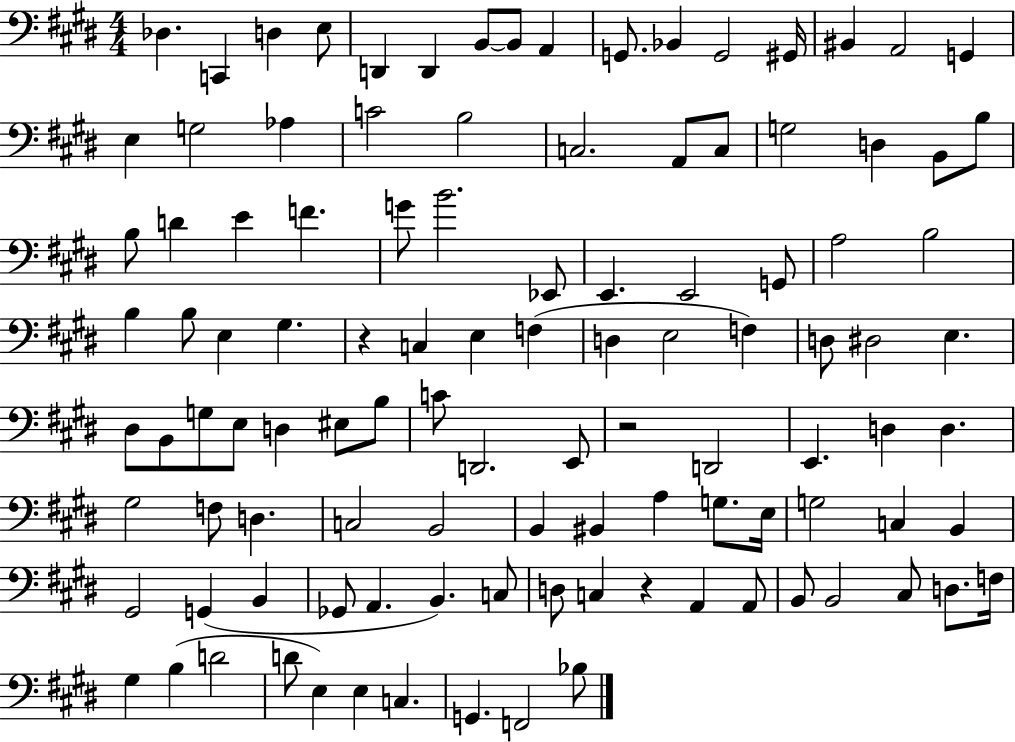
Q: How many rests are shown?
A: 3